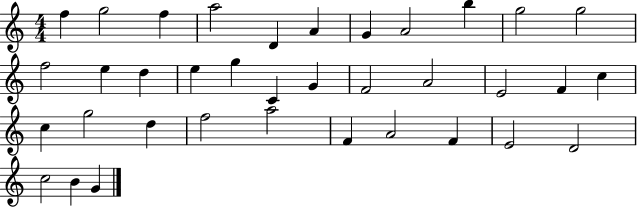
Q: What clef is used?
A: treble